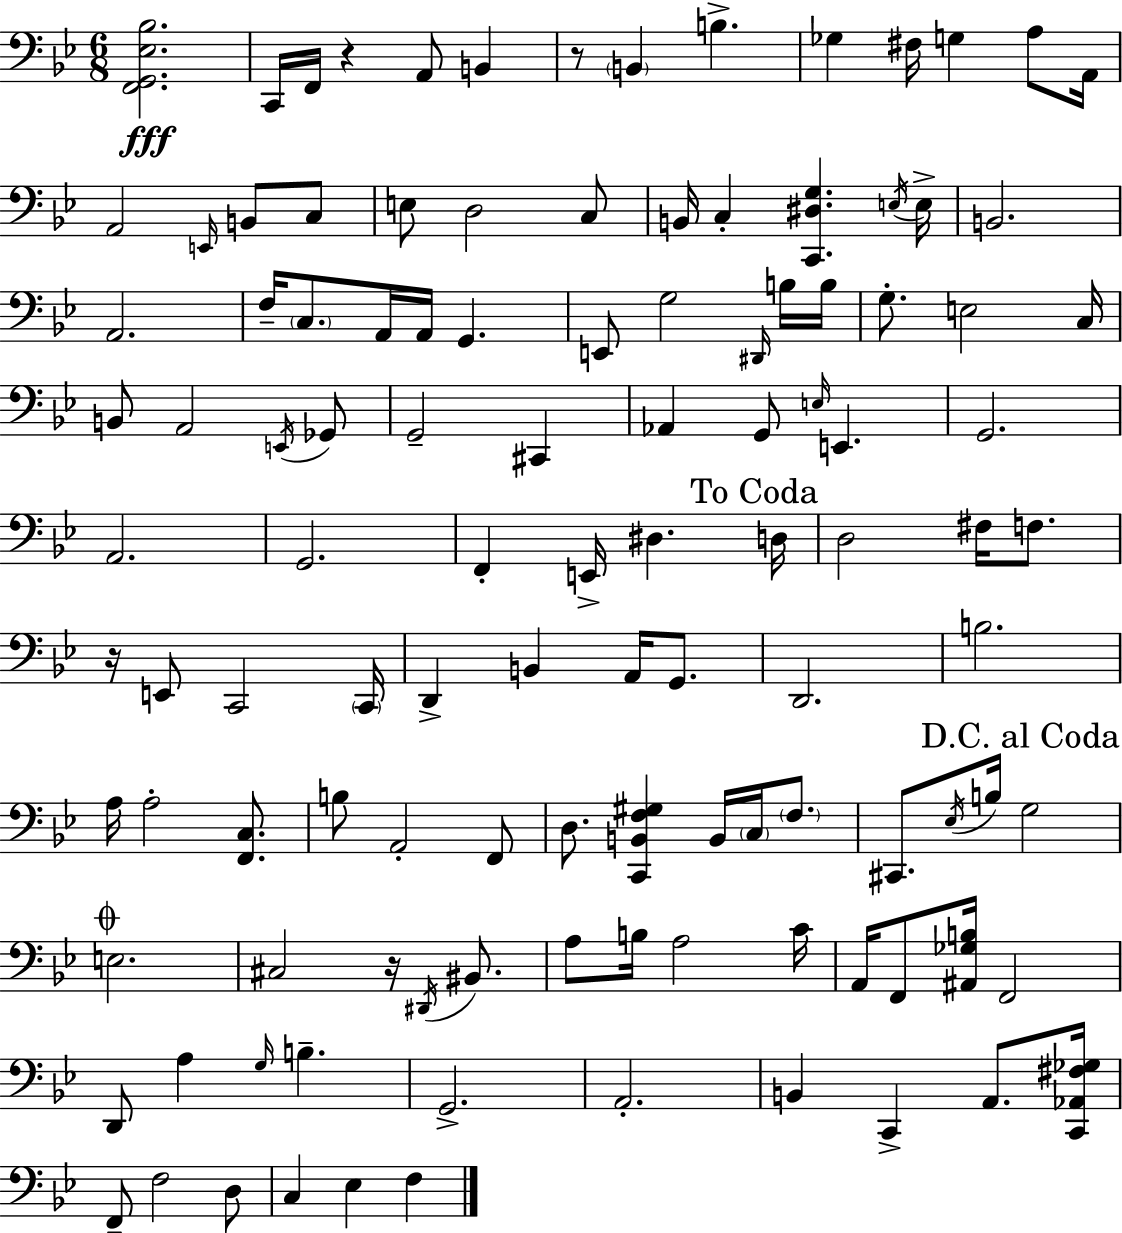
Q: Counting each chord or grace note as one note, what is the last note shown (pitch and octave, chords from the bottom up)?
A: F3